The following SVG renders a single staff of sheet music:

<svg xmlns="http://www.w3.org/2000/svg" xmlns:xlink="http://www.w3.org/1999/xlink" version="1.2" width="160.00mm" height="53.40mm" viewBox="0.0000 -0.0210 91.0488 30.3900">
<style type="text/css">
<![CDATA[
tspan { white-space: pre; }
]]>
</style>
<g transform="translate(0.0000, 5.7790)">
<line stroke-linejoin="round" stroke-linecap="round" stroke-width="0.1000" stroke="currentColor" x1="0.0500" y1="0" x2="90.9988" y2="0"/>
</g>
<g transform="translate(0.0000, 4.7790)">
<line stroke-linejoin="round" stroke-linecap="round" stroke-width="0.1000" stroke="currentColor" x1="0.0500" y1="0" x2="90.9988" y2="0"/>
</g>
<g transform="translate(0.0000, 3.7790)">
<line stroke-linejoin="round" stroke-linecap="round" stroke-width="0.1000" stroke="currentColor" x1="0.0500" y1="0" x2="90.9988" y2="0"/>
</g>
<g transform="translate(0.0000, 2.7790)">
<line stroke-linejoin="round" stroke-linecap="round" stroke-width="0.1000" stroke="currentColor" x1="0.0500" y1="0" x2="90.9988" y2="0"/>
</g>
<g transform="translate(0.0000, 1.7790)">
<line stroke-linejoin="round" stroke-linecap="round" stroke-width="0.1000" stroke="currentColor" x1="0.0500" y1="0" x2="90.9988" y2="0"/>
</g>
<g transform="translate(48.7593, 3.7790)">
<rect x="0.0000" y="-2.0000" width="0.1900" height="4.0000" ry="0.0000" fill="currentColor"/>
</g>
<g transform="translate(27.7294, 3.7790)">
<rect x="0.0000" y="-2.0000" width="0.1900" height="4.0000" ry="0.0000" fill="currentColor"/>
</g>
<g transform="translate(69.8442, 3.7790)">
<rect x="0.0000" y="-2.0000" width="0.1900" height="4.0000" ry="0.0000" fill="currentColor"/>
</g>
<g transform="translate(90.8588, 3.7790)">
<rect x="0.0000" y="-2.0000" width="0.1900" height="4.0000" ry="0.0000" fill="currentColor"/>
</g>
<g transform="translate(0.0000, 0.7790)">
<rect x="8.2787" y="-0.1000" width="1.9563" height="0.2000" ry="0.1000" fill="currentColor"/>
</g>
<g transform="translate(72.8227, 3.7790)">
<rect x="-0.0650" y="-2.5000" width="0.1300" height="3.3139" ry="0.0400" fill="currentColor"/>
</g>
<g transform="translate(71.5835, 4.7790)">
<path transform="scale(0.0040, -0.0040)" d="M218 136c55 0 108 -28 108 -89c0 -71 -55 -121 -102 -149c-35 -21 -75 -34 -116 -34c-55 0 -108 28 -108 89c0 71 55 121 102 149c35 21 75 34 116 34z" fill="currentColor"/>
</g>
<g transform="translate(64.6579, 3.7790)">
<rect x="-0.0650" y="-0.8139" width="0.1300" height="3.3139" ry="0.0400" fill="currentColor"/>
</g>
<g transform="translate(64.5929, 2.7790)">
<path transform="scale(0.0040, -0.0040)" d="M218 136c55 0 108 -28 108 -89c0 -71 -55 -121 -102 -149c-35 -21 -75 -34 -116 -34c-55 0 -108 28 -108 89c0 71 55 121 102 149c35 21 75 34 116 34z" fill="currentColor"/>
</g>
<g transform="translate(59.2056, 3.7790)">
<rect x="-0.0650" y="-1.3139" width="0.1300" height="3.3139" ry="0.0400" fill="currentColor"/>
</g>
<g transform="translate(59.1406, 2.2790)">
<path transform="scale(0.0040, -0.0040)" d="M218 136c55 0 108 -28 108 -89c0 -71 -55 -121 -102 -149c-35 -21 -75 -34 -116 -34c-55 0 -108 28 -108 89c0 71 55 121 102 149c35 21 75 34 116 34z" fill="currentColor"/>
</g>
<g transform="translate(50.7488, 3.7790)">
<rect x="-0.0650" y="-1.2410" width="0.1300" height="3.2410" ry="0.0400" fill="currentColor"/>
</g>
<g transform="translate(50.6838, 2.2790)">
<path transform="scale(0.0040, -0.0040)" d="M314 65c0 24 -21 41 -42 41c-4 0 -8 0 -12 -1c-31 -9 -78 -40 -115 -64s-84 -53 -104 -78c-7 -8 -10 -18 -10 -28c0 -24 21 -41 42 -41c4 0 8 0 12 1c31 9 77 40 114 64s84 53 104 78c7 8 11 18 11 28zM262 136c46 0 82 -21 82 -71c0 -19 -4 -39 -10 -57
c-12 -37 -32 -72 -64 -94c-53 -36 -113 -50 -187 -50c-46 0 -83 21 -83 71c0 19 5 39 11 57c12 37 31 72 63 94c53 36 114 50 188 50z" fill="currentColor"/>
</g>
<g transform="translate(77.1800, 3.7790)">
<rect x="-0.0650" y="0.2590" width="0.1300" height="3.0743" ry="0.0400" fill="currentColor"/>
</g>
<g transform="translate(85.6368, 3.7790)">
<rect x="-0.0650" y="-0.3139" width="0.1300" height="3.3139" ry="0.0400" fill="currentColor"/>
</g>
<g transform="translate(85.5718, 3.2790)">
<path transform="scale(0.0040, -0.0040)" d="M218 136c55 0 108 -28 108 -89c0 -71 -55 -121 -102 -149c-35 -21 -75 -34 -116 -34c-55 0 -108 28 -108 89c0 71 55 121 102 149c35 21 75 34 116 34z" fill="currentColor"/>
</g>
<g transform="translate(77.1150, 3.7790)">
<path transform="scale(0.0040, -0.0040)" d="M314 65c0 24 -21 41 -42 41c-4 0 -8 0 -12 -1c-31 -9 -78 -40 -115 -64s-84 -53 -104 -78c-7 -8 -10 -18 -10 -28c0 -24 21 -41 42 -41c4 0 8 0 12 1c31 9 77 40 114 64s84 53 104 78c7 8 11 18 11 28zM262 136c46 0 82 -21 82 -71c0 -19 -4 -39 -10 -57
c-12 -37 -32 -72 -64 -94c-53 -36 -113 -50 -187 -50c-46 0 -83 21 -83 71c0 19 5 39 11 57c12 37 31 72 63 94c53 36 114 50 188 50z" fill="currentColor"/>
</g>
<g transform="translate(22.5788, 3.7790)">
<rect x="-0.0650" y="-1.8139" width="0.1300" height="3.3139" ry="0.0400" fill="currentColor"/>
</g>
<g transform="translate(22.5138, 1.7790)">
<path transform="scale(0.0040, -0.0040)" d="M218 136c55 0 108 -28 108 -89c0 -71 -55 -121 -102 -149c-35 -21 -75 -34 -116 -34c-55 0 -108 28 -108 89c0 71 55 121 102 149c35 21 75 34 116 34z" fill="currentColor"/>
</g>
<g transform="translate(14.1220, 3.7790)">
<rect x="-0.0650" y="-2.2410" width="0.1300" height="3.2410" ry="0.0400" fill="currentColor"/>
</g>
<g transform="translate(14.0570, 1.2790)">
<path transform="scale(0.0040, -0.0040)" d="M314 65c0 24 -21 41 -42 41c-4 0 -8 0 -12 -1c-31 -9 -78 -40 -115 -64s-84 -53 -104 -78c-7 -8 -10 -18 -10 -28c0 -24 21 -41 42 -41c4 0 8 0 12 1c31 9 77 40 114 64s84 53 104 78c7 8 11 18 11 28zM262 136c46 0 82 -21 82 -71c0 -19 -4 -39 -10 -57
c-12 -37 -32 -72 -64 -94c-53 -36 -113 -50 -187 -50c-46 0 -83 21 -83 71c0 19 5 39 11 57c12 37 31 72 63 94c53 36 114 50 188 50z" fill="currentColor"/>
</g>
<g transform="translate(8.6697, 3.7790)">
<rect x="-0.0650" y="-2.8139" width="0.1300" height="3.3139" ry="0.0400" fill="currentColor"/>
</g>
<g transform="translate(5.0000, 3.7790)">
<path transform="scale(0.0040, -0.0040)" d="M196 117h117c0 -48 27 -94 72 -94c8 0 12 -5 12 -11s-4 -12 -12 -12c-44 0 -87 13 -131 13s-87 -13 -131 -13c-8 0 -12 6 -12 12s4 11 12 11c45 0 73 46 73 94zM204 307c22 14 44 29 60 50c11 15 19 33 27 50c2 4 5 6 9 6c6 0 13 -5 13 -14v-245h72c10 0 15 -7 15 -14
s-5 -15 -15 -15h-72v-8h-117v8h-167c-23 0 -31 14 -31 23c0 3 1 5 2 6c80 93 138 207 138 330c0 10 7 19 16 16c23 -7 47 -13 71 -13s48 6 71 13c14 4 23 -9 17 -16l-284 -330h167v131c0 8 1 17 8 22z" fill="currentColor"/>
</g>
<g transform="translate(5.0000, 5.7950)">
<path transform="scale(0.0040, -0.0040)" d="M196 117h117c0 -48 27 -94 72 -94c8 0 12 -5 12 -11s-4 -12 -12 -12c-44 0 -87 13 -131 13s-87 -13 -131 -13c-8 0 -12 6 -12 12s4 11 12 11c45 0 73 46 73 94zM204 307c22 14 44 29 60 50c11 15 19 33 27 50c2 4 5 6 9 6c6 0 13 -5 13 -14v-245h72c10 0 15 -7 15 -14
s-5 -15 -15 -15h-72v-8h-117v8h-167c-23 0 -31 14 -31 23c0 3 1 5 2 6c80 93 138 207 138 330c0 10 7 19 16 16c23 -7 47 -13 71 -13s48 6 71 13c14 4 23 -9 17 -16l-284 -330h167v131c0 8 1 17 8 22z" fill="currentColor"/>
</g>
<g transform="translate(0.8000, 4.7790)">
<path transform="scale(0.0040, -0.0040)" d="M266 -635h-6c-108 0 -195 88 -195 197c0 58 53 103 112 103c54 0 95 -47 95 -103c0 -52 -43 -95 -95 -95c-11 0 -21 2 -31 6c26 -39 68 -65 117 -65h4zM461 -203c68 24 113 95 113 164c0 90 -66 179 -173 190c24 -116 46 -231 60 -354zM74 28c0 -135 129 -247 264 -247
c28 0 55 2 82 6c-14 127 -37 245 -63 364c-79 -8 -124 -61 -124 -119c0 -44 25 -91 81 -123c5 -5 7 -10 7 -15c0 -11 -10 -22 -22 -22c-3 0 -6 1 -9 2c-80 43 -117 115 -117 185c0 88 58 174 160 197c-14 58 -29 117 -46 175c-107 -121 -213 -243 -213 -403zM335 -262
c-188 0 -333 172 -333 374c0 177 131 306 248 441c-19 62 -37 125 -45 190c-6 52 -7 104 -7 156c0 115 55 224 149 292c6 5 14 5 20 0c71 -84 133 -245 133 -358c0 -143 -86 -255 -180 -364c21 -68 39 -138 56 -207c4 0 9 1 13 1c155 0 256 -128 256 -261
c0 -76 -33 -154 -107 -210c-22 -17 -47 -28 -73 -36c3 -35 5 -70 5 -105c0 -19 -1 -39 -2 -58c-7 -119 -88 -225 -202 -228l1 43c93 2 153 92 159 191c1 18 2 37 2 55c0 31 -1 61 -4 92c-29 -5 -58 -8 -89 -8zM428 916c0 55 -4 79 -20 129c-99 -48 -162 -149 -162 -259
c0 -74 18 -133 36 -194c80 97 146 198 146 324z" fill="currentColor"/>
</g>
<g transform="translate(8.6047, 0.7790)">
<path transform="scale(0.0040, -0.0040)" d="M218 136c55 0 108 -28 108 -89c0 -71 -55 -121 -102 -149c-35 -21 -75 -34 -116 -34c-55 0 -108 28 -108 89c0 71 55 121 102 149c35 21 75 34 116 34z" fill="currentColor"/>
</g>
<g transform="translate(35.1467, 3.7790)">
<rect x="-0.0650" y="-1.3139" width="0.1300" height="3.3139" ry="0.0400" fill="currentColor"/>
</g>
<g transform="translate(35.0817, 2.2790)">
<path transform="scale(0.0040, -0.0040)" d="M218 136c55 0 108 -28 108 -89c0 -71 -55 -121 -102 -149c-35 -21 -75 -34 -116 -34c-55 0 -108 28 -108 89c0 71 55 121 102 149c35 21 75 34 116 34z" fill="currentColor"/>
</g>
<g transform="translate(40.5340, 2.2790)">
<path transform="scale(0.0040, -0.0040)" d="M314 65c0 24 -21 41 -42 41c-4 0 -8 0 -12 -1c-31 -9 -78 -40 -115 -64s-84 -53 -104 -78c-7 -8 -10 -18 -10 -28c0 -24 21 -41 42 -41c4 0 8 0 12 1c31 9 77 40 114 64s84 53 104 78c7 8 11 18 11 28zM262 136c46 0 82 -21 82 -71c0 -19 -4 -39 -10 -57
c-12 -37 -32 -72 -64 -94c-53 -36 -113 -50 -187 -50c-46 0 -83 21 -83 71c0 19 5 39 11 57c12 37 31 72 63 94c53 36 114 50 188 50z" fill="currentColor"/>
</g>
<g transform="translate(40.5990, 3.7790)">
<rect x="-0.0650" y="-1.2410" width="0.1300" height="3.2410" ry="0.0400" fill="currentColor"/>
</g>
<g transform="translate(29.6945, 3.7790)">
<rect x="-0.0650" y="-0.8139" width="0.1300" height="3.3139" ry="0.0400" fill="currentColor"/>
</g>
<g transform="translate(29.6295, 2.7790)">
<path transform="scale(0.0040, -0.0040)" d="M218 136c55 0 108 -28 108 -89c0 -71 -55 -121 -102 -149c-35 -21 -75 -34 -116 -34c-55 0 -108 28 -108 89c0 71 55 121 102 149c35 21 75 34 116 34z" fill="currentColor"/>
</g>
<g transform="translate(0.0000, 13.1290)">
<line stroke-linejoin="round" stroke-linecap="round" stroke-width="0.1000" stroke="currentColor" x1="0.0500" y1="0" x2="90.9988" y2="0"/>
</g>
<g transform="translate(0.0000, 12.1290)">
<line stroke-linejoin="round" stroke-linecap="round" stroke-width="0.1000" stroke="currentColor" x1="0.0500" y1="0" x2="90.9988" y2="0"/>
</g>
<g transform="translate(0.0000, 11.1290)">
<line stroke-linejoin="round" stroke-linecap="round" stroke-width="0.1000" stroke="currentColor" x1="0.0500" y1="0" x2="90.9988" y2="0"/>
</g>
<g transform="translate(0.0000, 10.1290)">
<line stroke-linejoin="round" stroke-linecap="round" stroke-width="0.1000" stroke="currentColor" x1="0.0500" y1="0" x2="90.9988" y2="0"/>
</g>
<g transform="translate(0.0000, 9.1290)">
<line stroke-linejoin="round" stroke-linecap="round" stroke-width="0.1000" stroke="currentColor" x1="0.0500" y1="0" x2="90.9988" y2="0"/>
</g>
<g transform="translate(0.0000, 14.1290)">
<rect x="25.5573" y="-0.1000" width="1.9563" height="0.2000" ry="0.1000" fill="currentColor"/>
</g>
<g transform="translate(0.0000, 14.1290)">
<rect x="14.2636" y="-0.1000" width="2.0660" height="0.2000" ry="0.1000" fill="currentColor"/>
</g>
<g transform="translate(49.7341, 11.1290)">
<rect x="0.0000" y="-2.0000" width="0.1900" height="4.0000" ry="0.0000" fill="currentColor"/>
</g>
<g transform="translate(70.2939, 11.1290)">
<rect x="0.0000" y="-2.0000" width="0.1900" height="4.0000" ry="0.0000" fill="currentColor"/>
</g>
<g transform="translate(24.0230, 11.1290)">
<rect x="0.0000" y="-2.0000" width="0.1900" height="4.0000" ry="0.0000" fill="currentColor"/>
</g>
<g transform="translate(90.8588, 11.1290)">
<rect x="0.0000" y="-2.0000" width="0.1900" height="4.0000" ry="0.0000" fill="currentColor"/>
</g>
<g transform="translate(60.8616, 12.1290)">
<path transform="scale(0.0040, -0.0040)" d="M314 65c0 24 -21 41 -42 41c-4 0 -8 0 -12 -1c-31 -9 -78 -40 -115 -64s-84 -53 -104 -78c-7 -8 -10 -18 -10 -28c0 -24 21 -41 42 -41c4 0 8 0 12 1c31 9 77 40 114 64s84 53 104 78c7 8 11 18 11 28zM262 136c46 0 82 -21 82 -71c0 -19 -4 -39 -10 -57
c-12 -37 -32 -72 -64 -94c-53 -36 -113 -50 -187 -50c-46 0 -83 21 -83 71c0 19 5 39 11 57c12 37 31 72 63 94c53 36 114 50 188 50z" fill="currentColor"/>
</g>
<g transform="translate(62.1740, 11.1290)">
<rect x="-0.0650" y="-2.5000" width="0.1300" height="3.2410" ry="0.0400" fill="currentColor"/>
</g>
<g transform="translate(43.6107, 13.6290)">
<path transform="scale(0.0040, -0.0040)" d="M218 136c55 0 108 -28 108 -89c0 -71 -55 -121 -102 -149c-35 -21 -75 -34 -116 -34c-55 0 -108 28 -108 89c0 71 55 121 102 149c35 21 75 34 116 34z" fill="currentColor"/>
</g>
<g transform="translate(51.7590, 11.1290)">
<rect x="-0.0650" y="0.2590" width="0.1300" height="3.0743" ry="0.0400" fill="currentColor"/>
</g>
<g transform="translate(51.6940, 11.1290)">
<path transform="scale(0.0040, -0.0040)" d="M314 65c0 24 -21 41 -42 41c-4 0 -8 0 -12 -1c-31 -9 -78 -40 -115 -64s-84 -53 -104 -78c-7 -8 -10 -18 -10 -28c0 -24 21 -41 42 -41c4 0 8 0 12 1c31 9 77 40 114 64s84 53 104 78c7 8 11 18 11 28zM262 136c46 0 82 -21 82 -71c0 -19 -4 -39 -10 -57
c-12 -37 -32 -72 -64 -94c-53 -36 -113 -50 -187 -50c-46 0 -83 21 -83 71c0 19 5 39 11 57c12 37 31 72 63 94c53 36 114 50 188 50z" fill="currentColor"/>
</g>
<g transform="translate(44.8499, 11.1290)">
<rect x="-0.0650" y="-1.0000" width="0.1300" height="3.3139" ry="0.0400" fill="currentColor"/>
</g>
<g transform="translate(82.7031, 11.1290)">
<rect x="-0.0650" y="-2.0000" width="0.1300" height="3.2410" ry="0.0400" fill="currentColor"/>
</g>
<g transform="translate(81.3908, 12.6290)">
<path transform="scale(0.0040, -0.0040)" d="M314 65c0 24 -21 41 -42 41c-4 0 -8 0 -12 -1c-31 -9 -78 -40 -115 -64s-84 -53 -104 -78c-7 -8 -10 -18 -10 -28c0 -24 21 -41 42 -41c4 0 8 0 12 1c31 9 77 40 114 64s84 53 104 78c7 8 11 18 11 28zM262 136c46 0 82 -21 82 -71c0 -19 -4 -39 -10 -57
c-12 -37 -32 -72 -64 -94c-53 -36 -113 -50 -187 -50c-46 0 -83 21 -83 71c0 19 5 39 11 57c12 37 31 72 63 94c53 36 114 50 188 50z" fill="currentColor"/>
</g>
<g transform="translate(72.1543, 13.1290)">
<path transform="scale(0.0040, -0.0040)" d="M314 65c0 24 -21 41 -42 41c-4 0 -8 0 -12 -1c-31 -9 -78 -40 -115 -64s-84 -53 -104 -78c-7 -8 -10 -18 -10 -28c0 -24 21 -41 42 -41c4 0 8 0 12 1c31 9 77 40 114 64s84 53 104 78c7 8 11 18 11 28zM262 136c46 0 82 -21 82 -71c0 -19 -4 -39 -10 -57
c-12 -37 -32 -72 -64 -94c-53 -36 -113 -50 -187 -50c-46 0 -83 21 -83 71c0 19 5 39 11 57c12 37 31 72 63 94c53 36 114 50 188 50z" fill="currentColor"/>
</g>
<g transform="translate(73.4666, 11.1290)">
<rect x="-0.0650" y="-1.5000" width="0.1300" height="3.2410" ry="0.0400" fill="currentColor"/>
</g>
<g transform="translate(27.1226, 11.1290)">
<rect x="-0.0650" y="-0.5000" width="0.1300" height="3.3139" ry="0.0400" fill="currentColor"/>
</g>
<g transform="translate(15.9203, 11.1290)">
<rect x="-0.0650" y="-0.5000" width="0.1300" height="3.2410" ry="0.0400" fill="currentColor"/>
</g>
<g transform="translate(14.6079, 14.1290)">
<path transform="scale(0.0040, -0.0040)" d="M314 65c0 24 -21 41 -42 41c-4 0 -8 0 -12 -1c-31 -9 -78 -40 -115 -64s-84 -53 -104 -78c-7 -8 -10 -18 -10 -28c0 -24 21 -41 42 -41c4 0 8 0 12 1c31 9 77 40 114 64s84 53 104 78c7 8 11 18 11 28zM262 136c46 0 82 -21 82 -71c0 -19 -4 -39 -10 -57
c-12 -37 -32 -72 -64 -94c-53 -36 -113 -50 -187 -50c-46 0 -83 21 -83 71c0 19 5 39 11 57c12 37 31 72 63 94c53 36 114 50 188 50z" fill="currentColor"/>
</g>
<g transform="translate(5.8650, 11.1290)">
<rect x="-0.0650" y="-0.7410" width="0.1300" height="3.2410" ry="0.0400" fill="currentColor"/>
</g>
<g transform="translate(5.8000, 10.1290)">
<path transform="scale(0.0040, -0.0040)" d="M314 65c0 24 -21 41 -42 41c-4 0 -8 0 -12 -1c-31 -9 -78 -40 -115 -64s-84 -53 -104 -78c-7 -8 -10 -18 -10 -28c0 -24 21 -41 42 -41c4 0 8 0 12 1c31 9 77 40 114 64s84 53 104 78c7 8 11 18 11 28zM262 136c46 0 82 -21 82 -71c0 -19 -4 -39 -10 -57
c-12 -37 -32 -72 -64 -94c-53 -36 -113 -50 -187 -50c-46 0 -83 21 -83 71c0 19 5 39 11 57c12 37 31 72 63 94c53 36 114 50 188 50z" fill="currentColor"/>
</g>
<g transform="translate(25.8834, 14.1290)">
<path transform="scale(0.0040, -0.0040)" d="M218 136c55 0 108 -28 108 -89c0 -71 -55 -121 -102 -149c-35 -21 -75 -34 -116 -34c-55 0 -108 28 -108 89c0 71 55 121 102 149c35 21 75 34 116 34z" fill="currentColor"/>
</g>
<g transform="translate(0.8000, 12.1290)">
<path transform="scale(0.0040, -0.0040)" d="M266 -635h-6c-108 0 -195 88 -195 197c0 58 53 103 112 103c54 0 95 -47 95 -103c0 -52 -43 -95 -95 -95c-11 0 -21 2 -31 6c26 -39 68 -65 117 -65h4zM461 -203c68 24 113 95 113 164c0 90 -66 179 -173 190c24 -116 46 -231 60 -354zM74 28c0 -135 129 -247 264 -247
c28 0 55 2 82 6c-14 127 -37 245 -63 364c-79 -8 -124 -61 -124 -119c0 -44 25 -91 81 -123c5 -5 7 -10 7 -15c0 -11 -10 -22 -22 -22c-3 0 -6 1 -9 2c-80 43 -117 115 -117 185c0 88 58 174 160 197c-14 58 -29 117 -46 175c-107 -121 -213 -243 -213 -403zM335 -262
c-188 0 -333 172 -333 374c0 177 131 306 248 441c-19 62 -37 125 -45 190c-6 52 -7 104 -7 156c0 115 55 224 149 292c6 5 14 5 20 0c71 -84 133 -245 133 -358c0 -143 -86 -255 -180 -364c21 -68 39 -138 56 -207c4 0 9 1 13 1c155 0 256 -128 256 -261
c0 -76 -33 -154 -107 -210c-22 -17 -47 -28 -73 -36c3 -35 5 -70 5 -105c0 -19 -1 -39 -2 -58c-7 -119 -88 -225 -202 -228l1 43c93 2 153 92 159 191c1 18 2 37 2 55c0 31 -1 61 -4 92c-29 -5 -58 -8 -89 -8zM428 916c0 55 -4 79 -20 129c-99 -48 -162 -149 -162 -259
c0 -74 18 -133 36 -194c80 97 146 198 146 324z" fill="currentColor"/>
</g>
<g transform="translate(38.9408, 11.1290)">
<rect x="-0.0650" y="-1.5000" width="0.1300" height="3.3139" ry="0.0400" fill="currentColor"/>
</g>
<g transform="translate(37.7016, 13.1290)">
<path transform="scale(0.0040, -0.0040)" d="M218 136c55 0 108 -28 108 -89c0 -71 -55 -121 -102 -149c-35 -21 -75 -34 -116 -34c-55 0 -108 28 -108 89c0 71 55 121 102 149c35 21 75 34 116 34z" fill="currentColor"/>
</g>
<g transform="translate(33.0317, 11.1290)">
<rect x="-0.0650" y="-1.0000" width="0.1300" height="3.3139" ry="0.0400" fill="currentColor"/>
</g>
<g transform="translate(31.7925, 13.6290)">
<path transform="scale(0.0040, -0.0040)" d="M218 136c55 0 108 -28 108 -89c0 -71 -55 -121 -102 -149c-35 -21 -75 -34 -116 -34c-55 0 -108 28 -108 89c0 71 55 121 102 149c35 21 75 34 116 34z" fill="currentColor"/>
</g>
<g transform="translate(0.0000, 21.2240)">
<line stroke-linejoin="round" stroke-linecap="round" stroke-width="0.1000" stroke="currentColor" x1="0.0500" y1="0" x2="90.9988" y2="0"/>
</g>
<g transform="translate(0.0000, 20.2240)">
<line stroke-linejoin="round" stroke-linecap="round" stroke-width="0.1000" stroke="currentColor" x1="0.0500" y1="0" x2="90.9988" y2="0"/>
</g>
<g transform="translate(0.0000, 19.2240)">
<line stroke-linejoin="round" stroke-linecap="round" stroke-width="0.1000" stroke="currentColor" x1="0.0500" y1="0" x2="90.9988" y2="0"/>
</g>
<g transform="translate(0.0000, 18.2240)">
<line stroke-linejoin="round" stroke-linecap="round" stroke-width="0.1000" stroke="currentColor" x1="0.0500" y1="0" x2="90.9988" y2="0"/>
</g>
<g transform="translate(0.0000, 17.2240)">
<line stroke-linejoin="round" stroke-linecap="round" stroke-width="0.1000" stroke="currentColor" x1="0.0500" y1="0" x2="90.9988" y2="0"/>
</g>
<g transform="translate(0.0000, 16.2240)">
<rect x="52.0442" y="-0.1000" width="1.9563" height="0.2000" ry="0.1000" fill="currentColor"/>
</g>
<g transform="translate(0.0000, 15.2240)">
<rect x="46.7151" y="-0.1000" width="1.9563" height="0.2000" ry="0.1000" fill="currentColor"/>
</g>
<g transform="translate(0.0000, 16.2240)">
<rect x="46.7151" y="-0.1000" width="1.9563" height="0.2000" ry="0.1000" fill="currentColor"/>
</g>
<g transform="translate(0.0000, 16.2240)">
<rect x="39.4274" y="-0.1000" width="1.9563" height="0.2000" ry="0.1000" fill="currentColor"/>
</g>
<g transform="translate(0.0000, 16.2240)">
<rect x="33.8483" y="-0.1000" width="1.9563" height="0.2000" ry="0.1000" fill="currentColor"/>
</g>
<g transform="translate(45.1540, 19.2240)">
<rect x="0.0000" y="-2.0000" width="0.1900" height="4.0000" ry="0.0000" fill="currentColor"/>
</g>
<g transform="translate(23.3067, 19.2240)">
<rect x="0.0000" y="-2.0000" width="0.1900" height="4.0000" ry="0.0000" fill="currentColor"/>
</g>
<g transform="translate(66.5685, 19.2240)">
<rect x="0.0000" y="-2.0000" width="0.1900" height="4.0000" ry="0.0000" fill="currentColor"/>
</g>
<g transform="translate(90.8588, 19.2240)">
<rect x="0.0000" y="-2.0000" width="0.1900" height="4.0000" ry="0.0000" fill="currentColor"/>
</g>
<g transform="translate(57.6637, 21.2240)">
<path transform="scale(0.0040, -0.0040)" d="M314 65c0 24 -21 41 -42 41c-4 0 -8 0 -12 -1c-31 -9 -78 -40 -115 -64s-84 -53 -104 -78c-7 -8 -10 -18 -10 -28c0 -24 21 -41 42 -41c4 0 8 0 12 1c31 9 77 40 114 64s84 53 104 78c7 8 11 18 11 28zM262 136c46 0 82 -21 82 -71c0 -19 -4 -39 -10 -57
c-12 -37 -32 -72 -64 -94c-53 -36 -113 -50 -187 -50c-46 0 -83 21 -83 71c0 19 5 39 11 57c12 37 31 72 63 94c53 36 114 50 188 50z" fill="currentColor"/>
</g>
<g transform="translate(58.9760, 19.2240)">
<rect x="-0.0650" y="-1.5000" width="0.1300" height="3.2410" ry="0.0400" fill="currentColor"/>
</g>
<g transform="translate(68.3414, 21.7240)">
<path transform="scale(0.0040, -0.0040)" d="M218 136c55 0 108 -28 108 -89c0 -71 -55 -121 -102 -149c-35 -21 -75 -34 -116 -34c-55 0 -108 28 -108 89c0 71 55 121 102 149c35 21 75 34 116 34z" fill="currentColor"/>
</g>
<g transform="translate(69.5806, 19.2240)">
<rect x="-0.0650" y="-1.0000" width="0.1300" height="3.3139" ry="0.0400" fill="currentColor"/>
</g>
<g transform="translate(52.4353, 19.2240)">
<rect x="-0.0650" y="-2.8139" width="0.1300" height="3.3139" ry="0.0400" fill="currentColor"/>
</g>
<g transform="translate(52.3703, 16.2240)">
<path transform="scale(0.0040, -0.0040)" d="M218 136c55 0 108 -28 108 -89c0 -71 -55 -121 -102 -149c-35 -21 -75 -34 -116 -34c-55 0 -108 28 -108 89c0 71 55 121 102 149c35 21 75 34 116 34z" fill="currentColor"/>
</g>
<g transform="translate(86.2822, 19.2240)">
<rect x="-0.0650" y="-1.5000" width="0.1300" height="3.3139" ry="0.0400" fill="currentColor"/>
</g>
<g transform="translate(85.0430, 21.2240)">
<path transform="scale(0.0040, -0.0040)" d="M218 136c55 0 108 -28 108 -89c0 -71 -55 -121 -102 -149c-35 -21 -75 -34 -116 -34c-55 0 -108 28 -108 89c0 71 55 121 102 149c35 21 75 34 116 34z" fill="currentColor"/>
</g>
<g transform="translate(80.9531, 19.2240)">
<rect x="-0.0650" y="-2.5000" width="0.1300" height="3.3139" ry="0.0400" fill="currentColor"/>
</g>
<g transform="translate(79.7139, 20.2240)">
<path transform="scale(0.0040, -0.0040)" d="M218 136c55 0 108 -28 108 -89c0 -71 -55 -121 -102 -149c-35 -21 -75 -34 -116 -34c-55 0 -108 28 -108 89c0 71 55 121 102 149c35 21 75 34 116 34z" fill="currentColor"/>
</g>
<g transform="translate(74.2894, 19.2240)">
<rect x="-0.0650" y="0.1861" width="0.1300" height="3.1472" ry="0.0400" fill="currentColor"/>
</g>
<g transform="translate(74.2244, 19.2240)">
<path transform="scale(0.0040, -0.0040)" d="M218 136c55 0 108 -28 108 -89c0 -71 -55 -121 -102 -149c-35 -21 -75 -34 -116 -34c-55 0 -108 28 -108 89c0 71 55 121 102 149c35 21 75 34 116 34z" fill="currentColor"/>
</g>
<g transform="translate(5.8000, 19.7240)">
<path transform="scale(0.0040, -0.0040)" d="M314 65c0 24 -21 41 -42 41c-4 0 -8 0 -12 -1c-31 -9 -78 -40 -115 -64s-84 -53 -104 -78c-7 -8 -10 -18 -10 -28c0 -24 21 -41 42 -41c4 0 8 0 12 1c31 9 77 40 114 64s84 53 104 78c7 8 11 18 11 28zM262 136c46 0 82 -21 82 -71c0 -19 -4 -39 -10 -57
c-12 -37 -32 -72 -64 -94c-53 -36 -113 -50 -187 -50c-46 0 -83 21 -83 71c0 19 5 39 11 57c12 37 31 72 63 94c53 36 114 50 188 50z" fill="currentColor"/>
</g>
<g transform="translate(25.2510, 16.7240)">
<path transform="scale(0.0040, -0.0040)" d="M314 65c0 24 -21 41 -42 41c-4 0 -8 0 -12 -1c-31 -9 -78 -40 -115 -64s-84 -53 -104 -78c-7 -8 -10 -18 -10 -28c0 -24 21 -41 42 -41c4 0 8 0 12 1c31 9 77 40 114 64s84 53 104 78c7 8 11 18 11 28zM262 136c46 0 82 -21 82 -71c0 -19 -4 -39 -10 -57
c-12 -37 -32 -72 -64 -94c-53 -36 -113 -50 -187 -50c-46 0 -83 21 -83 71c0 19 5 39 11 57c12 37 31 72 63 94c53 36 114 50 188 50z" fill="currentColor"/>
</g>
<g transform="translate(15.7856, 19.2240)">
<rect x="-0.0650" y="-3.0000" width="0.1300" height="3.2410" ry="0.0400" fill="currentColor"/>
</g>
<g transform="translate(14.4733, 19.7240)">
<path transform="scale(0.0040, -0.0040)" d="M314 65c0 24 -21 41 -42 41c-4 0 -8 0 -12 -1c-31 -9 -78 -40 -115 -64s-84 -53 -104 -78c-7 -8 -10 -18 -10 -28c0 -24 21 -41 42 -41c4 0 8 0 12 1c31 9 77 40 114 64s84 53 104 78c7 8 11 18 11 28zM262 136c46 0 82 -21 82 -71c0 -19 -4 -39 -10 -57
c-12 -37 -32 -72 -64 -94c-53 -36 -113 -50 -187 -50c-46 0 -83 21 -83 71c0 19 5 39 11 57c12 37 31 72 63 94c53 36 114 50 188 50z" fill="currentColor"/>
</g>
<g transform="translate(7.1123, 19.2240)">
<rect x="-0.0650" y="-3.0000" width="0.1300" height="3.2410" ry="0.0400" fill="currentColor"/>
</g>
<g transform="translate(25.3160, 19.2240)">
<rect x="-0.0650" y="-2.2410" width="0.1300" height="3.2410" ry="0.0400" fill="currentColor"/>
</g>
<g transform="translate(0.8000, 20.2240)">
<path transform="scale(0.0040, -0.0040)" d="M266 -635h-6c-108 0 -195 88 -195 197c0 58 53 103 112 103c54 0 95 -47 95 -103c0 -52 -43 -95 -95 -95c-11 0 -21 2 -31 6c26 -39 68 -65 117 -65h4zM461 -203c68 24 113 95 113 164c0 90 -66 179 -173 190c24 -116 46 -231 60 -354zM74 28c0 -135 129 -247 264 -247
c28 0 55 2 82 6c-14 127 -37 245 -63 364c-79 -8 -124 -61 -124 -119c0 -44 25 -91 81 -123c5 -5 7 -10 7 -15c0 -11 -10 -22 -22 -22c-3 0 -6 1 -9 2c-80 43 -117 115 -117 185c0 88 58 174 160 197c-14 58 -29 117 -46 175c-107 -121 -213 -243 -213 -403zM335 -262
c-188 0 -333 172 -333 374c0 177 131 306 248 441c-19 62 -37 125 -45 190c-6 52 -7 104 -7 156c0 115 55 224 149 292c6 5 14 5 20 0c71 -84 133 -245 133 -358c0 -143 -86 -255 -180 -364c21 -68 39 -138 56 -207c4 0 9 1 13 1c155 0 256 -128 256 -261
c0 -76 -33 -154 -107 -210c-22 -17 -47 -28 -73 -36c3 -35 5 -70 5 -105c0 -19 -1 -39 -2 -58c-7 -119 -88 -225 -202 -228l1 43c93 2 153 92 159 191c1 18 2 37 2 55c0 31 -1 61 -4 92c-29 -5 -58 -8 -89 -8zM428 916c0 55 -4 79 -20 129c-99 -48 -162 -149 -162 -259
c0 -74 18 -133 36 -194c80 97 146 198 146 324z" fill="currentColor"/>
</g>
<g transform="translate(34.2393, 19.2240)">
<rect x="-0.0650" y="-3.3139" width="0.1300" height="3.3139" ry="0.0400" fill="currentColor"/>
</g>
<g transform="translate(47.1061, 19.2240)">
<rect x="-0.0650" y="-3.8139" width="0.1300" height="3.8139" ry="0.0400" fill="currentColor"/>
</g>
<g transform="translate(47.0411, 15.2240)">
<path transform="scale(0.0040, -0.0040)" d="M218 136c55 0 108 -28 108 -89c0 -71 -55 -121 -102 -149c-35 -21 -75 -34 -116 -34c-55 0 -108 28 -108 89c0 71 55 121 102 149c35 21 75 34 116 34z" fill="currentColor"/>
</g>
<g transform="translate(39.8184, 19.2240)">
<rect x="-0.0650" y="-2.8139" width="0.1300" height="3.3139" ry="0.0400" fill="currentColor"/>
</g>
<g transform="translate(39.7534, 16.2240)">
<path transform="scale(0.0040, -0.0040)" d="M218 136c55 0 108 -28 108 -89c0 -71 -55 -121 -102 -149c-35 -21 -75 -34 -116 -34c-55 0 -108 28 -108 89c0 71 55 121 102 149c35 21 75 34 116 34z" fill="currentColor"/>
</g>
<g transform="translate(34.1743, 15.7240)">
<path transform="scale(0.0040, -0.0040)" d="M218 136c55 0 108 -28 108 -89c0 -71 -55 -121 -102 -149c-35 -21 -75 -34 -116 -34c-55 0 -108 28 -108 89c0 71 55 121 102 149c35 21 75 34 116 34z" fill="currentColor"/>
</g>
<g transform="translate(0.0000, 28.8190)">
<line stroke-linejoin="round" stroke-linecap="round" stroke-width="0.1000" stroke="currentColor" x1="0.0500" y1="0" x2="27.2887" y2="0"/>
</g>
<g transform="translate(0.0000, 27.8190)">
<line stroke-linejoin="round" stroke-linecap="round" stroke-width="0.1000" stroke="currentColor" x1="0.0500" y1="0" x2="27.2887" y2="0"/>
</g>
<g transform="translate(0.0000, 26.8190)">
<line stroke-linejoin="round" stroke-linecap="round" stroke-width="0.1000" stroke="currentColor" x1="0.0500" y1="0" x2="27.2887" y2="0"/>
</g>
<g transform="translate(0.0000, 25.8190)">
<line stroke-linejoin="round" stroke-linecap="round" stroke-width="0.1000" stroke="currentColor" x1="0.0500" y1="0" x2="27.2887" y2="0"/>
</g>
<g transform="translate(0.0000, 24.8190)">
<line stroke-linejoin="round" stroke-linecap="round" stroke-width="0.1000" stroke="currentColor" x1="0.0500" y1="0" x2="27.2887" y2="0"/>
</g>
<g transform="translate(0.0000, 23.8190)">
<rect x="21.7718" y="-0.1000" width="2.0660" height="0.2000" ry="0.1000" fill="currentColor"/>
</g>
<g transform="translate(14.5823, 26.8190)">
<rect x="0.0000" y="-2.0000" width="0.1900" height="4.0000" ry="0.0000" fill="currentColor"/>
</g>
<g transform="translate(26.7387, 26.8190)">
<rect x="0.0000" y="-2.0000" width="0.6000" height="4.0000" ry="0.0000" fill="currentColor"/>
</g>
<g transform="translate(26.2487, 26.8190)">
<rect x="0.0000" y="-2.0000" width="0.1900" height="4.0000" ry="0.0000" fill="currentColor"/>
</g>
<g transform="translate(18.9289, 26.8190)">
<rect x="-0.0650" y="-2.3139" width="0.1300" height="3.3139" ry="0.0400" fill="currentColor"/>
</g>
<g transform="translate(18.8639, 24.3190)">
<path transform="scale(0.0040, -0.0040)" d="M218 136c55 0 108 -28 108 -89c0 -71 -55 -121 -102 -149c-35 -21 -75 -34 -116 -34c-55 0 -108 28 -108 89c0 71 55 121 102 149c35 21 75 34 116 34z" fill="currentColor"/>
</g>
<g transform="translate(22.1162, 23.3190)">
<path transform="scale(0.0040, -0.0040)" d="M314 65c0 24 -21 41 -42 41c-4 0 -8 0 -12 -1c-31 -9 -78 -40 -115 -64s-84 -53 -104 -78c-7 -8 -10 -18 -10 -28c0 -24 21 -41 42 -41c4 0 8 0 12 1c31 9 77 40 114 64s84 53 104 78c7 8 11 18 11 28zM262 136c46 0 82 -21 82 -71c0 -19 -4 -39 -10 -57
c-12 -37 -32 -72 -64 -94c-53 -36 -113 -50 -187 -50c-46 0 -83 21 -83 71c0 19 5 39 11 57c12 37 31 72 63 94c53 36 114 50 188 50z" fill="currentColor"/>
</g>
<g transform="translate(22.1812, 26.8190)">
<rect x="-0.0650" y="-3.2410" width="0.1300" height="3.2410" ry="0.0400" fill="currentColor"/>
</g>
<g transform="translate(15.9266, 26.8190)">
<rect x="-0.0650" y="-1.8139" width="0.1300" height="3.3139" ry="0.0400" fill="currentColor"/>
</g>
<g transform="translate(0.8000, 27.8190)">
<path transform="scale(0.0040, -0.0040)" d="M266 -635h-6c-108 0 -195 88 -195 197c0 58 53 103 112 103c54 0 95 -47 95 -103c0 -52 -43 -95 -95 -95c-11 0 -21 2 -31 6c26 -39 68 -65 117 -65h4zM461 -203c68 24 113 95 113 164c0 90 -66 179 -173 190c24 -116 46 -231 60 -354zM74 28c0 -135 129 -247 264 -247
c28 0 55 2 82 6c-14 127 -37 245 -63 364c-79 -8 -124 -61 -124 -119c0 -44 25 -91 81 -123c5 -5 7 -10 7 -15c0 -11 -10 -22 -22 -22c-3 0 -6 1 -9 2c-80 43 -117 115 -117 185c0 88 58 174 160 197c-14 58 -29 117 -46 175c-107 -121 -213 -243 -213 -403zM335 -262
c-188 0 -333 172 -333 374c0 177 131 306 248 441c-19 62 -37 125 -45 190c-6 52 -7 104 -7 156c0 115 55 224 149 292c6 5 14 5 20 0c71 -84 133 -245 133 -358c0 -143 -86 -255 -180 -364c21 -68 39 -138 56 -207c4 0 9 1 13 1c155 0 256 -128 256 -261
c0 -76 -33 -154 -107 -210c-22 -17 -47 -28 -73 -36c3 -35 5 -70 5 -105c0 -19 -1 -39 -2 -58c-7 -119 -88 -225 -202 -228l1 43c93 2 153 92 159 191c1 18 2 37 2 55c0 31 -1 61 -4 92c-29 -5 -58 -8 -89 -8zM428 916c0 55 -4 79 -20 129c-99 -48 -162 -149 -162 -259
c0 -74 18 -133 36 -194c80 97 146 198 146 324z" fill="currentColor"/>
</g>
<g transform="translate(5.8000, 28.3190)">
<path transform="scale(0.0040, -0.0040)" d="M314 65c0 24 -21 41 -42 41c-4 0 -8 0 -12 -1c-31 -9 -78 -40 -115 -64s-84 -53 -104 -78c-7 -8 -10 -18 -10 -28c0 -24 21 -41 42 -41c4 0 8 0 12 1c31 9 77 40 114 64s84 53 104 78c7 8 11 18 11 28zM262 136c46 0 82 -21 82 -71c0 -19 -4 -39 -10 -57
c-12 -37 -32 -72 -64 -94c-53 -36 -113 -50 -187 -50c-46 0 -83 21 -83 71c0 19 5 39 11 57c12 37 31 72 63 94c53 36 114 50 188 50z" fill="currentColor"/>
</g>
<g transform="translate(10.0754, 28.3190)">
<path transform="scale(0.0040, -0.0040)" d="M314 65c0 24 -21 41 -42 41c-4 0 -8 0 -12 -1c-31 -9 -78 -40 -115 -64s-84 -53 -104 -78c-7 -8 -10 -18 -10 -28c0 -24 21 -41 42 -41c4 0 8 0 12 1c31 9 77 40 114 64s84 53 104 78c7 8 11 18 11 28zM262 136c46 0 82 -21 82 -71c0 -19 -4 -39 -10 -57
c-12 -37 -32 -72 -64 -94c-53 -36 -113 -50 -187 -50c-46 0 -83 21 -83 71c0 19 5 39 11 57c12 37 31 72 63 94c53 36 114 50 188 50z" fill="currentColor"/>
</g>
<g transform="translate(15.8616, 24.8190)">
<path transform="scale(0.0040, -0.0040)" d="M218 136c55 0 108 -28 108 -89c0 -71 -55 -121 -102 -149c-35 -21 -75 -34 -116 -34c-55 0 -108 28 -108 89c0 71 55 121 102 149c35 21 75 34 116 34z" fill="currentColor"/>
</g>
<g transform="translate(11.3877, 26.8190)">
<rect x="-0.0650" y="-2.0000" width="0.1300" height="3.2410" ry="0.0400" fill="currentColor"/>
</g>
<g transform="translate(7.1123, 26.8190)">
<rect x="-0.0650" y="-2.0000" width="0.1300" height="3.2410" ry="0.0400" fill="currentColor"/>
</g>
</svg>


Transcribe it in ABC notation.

X:1
T:
M:4/4
L:1/8
K:C
a2 g4 f2 | d2 e2 e4 | e4 e2 d2 | G2 B4 c2 |
d4 C4 | C2 D2 E2 D2 | B4 G4 | E4 F4 |
A4 A4 | g4 b2 a2 | c'2 a2 E4 | D2 B2 G2 E2 |
F4 F4 | f2 g2 b4 |]